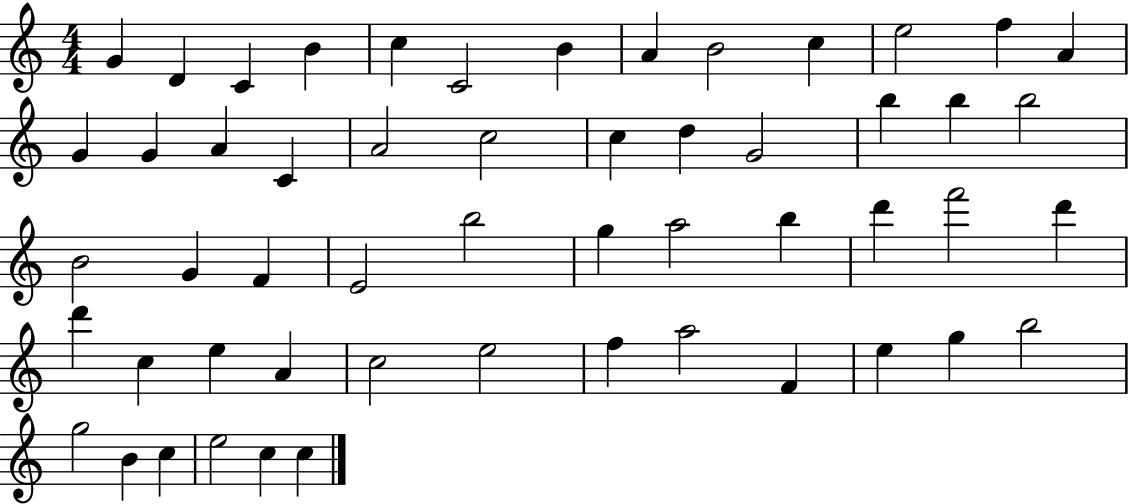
X:1
T:
M:4/4
L:1/8
K:C
G2 D2 C2 B2 | c2 C4 B2 | A2 B4 c2 | e4 f2 A2 |
G2 G2 A2 C2 | A4 c4 | c2 d2 G4 | b2 b2 b4 |
B4 G2 F2 | E4 b4 | g2 a4 b2 | d'2 f'4 d'2 |
d'2 c2 e2 A2 | c4 e4 | f2 a4 F2 | e2 g2 b4 |
g4 B2 c2 | e4 c2 c2 |]